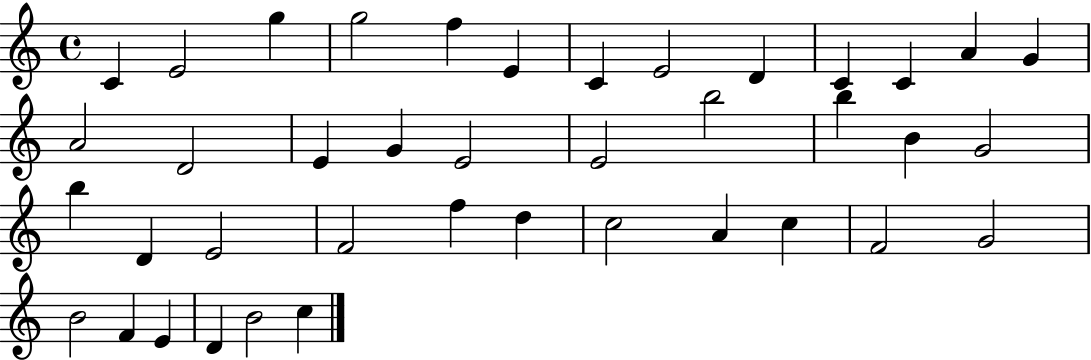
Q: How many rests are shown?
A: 0